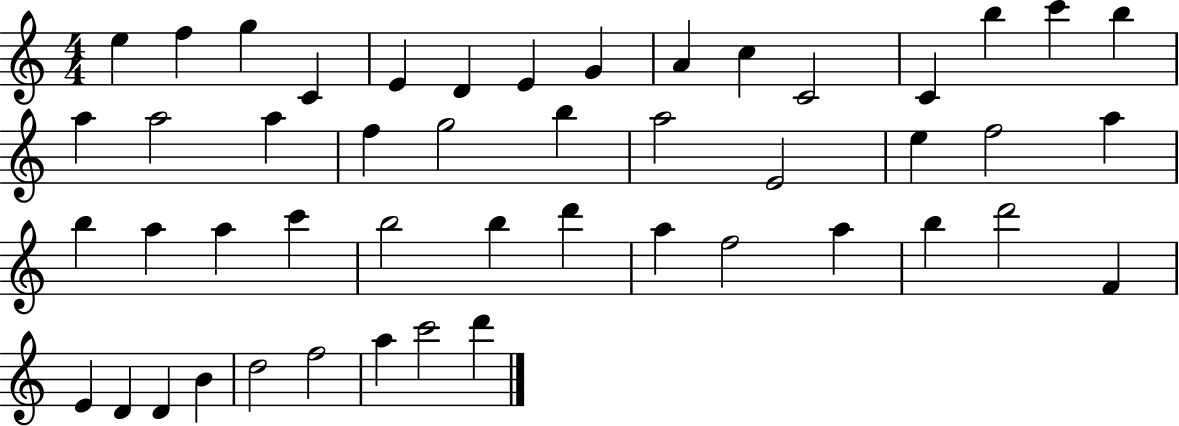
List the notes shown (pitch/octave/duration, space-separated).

E5/q F5/q G5/q C4/q E4/q D4/q E4/q G4/q A4/q C5/q C4/h C4/q B5/q C6/q B5/q A5/q A5/h A5/q F5/q G5/h B5/q A5/h E4/h E5/q F5/h A5/q B5/q A5/q A5/q C6/q B5/h B5/q D6/q A5/q F5/h A5/q B5/q D6/h F4/q E4/q D4/q D4/q B4/q D5/h F5/h A5/q C6/h D6/q